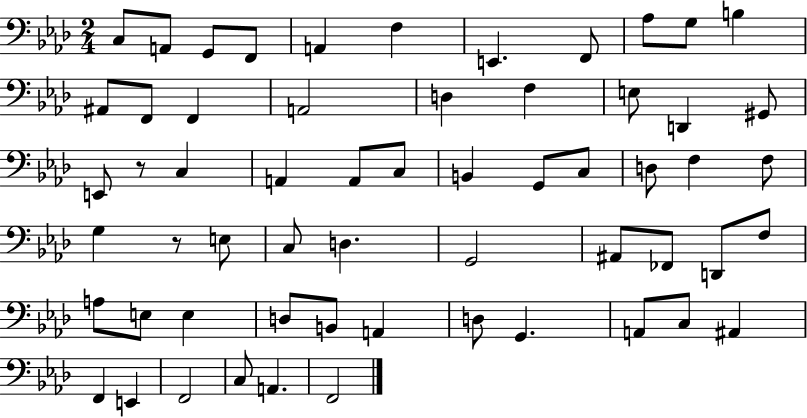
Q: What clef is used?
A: bass